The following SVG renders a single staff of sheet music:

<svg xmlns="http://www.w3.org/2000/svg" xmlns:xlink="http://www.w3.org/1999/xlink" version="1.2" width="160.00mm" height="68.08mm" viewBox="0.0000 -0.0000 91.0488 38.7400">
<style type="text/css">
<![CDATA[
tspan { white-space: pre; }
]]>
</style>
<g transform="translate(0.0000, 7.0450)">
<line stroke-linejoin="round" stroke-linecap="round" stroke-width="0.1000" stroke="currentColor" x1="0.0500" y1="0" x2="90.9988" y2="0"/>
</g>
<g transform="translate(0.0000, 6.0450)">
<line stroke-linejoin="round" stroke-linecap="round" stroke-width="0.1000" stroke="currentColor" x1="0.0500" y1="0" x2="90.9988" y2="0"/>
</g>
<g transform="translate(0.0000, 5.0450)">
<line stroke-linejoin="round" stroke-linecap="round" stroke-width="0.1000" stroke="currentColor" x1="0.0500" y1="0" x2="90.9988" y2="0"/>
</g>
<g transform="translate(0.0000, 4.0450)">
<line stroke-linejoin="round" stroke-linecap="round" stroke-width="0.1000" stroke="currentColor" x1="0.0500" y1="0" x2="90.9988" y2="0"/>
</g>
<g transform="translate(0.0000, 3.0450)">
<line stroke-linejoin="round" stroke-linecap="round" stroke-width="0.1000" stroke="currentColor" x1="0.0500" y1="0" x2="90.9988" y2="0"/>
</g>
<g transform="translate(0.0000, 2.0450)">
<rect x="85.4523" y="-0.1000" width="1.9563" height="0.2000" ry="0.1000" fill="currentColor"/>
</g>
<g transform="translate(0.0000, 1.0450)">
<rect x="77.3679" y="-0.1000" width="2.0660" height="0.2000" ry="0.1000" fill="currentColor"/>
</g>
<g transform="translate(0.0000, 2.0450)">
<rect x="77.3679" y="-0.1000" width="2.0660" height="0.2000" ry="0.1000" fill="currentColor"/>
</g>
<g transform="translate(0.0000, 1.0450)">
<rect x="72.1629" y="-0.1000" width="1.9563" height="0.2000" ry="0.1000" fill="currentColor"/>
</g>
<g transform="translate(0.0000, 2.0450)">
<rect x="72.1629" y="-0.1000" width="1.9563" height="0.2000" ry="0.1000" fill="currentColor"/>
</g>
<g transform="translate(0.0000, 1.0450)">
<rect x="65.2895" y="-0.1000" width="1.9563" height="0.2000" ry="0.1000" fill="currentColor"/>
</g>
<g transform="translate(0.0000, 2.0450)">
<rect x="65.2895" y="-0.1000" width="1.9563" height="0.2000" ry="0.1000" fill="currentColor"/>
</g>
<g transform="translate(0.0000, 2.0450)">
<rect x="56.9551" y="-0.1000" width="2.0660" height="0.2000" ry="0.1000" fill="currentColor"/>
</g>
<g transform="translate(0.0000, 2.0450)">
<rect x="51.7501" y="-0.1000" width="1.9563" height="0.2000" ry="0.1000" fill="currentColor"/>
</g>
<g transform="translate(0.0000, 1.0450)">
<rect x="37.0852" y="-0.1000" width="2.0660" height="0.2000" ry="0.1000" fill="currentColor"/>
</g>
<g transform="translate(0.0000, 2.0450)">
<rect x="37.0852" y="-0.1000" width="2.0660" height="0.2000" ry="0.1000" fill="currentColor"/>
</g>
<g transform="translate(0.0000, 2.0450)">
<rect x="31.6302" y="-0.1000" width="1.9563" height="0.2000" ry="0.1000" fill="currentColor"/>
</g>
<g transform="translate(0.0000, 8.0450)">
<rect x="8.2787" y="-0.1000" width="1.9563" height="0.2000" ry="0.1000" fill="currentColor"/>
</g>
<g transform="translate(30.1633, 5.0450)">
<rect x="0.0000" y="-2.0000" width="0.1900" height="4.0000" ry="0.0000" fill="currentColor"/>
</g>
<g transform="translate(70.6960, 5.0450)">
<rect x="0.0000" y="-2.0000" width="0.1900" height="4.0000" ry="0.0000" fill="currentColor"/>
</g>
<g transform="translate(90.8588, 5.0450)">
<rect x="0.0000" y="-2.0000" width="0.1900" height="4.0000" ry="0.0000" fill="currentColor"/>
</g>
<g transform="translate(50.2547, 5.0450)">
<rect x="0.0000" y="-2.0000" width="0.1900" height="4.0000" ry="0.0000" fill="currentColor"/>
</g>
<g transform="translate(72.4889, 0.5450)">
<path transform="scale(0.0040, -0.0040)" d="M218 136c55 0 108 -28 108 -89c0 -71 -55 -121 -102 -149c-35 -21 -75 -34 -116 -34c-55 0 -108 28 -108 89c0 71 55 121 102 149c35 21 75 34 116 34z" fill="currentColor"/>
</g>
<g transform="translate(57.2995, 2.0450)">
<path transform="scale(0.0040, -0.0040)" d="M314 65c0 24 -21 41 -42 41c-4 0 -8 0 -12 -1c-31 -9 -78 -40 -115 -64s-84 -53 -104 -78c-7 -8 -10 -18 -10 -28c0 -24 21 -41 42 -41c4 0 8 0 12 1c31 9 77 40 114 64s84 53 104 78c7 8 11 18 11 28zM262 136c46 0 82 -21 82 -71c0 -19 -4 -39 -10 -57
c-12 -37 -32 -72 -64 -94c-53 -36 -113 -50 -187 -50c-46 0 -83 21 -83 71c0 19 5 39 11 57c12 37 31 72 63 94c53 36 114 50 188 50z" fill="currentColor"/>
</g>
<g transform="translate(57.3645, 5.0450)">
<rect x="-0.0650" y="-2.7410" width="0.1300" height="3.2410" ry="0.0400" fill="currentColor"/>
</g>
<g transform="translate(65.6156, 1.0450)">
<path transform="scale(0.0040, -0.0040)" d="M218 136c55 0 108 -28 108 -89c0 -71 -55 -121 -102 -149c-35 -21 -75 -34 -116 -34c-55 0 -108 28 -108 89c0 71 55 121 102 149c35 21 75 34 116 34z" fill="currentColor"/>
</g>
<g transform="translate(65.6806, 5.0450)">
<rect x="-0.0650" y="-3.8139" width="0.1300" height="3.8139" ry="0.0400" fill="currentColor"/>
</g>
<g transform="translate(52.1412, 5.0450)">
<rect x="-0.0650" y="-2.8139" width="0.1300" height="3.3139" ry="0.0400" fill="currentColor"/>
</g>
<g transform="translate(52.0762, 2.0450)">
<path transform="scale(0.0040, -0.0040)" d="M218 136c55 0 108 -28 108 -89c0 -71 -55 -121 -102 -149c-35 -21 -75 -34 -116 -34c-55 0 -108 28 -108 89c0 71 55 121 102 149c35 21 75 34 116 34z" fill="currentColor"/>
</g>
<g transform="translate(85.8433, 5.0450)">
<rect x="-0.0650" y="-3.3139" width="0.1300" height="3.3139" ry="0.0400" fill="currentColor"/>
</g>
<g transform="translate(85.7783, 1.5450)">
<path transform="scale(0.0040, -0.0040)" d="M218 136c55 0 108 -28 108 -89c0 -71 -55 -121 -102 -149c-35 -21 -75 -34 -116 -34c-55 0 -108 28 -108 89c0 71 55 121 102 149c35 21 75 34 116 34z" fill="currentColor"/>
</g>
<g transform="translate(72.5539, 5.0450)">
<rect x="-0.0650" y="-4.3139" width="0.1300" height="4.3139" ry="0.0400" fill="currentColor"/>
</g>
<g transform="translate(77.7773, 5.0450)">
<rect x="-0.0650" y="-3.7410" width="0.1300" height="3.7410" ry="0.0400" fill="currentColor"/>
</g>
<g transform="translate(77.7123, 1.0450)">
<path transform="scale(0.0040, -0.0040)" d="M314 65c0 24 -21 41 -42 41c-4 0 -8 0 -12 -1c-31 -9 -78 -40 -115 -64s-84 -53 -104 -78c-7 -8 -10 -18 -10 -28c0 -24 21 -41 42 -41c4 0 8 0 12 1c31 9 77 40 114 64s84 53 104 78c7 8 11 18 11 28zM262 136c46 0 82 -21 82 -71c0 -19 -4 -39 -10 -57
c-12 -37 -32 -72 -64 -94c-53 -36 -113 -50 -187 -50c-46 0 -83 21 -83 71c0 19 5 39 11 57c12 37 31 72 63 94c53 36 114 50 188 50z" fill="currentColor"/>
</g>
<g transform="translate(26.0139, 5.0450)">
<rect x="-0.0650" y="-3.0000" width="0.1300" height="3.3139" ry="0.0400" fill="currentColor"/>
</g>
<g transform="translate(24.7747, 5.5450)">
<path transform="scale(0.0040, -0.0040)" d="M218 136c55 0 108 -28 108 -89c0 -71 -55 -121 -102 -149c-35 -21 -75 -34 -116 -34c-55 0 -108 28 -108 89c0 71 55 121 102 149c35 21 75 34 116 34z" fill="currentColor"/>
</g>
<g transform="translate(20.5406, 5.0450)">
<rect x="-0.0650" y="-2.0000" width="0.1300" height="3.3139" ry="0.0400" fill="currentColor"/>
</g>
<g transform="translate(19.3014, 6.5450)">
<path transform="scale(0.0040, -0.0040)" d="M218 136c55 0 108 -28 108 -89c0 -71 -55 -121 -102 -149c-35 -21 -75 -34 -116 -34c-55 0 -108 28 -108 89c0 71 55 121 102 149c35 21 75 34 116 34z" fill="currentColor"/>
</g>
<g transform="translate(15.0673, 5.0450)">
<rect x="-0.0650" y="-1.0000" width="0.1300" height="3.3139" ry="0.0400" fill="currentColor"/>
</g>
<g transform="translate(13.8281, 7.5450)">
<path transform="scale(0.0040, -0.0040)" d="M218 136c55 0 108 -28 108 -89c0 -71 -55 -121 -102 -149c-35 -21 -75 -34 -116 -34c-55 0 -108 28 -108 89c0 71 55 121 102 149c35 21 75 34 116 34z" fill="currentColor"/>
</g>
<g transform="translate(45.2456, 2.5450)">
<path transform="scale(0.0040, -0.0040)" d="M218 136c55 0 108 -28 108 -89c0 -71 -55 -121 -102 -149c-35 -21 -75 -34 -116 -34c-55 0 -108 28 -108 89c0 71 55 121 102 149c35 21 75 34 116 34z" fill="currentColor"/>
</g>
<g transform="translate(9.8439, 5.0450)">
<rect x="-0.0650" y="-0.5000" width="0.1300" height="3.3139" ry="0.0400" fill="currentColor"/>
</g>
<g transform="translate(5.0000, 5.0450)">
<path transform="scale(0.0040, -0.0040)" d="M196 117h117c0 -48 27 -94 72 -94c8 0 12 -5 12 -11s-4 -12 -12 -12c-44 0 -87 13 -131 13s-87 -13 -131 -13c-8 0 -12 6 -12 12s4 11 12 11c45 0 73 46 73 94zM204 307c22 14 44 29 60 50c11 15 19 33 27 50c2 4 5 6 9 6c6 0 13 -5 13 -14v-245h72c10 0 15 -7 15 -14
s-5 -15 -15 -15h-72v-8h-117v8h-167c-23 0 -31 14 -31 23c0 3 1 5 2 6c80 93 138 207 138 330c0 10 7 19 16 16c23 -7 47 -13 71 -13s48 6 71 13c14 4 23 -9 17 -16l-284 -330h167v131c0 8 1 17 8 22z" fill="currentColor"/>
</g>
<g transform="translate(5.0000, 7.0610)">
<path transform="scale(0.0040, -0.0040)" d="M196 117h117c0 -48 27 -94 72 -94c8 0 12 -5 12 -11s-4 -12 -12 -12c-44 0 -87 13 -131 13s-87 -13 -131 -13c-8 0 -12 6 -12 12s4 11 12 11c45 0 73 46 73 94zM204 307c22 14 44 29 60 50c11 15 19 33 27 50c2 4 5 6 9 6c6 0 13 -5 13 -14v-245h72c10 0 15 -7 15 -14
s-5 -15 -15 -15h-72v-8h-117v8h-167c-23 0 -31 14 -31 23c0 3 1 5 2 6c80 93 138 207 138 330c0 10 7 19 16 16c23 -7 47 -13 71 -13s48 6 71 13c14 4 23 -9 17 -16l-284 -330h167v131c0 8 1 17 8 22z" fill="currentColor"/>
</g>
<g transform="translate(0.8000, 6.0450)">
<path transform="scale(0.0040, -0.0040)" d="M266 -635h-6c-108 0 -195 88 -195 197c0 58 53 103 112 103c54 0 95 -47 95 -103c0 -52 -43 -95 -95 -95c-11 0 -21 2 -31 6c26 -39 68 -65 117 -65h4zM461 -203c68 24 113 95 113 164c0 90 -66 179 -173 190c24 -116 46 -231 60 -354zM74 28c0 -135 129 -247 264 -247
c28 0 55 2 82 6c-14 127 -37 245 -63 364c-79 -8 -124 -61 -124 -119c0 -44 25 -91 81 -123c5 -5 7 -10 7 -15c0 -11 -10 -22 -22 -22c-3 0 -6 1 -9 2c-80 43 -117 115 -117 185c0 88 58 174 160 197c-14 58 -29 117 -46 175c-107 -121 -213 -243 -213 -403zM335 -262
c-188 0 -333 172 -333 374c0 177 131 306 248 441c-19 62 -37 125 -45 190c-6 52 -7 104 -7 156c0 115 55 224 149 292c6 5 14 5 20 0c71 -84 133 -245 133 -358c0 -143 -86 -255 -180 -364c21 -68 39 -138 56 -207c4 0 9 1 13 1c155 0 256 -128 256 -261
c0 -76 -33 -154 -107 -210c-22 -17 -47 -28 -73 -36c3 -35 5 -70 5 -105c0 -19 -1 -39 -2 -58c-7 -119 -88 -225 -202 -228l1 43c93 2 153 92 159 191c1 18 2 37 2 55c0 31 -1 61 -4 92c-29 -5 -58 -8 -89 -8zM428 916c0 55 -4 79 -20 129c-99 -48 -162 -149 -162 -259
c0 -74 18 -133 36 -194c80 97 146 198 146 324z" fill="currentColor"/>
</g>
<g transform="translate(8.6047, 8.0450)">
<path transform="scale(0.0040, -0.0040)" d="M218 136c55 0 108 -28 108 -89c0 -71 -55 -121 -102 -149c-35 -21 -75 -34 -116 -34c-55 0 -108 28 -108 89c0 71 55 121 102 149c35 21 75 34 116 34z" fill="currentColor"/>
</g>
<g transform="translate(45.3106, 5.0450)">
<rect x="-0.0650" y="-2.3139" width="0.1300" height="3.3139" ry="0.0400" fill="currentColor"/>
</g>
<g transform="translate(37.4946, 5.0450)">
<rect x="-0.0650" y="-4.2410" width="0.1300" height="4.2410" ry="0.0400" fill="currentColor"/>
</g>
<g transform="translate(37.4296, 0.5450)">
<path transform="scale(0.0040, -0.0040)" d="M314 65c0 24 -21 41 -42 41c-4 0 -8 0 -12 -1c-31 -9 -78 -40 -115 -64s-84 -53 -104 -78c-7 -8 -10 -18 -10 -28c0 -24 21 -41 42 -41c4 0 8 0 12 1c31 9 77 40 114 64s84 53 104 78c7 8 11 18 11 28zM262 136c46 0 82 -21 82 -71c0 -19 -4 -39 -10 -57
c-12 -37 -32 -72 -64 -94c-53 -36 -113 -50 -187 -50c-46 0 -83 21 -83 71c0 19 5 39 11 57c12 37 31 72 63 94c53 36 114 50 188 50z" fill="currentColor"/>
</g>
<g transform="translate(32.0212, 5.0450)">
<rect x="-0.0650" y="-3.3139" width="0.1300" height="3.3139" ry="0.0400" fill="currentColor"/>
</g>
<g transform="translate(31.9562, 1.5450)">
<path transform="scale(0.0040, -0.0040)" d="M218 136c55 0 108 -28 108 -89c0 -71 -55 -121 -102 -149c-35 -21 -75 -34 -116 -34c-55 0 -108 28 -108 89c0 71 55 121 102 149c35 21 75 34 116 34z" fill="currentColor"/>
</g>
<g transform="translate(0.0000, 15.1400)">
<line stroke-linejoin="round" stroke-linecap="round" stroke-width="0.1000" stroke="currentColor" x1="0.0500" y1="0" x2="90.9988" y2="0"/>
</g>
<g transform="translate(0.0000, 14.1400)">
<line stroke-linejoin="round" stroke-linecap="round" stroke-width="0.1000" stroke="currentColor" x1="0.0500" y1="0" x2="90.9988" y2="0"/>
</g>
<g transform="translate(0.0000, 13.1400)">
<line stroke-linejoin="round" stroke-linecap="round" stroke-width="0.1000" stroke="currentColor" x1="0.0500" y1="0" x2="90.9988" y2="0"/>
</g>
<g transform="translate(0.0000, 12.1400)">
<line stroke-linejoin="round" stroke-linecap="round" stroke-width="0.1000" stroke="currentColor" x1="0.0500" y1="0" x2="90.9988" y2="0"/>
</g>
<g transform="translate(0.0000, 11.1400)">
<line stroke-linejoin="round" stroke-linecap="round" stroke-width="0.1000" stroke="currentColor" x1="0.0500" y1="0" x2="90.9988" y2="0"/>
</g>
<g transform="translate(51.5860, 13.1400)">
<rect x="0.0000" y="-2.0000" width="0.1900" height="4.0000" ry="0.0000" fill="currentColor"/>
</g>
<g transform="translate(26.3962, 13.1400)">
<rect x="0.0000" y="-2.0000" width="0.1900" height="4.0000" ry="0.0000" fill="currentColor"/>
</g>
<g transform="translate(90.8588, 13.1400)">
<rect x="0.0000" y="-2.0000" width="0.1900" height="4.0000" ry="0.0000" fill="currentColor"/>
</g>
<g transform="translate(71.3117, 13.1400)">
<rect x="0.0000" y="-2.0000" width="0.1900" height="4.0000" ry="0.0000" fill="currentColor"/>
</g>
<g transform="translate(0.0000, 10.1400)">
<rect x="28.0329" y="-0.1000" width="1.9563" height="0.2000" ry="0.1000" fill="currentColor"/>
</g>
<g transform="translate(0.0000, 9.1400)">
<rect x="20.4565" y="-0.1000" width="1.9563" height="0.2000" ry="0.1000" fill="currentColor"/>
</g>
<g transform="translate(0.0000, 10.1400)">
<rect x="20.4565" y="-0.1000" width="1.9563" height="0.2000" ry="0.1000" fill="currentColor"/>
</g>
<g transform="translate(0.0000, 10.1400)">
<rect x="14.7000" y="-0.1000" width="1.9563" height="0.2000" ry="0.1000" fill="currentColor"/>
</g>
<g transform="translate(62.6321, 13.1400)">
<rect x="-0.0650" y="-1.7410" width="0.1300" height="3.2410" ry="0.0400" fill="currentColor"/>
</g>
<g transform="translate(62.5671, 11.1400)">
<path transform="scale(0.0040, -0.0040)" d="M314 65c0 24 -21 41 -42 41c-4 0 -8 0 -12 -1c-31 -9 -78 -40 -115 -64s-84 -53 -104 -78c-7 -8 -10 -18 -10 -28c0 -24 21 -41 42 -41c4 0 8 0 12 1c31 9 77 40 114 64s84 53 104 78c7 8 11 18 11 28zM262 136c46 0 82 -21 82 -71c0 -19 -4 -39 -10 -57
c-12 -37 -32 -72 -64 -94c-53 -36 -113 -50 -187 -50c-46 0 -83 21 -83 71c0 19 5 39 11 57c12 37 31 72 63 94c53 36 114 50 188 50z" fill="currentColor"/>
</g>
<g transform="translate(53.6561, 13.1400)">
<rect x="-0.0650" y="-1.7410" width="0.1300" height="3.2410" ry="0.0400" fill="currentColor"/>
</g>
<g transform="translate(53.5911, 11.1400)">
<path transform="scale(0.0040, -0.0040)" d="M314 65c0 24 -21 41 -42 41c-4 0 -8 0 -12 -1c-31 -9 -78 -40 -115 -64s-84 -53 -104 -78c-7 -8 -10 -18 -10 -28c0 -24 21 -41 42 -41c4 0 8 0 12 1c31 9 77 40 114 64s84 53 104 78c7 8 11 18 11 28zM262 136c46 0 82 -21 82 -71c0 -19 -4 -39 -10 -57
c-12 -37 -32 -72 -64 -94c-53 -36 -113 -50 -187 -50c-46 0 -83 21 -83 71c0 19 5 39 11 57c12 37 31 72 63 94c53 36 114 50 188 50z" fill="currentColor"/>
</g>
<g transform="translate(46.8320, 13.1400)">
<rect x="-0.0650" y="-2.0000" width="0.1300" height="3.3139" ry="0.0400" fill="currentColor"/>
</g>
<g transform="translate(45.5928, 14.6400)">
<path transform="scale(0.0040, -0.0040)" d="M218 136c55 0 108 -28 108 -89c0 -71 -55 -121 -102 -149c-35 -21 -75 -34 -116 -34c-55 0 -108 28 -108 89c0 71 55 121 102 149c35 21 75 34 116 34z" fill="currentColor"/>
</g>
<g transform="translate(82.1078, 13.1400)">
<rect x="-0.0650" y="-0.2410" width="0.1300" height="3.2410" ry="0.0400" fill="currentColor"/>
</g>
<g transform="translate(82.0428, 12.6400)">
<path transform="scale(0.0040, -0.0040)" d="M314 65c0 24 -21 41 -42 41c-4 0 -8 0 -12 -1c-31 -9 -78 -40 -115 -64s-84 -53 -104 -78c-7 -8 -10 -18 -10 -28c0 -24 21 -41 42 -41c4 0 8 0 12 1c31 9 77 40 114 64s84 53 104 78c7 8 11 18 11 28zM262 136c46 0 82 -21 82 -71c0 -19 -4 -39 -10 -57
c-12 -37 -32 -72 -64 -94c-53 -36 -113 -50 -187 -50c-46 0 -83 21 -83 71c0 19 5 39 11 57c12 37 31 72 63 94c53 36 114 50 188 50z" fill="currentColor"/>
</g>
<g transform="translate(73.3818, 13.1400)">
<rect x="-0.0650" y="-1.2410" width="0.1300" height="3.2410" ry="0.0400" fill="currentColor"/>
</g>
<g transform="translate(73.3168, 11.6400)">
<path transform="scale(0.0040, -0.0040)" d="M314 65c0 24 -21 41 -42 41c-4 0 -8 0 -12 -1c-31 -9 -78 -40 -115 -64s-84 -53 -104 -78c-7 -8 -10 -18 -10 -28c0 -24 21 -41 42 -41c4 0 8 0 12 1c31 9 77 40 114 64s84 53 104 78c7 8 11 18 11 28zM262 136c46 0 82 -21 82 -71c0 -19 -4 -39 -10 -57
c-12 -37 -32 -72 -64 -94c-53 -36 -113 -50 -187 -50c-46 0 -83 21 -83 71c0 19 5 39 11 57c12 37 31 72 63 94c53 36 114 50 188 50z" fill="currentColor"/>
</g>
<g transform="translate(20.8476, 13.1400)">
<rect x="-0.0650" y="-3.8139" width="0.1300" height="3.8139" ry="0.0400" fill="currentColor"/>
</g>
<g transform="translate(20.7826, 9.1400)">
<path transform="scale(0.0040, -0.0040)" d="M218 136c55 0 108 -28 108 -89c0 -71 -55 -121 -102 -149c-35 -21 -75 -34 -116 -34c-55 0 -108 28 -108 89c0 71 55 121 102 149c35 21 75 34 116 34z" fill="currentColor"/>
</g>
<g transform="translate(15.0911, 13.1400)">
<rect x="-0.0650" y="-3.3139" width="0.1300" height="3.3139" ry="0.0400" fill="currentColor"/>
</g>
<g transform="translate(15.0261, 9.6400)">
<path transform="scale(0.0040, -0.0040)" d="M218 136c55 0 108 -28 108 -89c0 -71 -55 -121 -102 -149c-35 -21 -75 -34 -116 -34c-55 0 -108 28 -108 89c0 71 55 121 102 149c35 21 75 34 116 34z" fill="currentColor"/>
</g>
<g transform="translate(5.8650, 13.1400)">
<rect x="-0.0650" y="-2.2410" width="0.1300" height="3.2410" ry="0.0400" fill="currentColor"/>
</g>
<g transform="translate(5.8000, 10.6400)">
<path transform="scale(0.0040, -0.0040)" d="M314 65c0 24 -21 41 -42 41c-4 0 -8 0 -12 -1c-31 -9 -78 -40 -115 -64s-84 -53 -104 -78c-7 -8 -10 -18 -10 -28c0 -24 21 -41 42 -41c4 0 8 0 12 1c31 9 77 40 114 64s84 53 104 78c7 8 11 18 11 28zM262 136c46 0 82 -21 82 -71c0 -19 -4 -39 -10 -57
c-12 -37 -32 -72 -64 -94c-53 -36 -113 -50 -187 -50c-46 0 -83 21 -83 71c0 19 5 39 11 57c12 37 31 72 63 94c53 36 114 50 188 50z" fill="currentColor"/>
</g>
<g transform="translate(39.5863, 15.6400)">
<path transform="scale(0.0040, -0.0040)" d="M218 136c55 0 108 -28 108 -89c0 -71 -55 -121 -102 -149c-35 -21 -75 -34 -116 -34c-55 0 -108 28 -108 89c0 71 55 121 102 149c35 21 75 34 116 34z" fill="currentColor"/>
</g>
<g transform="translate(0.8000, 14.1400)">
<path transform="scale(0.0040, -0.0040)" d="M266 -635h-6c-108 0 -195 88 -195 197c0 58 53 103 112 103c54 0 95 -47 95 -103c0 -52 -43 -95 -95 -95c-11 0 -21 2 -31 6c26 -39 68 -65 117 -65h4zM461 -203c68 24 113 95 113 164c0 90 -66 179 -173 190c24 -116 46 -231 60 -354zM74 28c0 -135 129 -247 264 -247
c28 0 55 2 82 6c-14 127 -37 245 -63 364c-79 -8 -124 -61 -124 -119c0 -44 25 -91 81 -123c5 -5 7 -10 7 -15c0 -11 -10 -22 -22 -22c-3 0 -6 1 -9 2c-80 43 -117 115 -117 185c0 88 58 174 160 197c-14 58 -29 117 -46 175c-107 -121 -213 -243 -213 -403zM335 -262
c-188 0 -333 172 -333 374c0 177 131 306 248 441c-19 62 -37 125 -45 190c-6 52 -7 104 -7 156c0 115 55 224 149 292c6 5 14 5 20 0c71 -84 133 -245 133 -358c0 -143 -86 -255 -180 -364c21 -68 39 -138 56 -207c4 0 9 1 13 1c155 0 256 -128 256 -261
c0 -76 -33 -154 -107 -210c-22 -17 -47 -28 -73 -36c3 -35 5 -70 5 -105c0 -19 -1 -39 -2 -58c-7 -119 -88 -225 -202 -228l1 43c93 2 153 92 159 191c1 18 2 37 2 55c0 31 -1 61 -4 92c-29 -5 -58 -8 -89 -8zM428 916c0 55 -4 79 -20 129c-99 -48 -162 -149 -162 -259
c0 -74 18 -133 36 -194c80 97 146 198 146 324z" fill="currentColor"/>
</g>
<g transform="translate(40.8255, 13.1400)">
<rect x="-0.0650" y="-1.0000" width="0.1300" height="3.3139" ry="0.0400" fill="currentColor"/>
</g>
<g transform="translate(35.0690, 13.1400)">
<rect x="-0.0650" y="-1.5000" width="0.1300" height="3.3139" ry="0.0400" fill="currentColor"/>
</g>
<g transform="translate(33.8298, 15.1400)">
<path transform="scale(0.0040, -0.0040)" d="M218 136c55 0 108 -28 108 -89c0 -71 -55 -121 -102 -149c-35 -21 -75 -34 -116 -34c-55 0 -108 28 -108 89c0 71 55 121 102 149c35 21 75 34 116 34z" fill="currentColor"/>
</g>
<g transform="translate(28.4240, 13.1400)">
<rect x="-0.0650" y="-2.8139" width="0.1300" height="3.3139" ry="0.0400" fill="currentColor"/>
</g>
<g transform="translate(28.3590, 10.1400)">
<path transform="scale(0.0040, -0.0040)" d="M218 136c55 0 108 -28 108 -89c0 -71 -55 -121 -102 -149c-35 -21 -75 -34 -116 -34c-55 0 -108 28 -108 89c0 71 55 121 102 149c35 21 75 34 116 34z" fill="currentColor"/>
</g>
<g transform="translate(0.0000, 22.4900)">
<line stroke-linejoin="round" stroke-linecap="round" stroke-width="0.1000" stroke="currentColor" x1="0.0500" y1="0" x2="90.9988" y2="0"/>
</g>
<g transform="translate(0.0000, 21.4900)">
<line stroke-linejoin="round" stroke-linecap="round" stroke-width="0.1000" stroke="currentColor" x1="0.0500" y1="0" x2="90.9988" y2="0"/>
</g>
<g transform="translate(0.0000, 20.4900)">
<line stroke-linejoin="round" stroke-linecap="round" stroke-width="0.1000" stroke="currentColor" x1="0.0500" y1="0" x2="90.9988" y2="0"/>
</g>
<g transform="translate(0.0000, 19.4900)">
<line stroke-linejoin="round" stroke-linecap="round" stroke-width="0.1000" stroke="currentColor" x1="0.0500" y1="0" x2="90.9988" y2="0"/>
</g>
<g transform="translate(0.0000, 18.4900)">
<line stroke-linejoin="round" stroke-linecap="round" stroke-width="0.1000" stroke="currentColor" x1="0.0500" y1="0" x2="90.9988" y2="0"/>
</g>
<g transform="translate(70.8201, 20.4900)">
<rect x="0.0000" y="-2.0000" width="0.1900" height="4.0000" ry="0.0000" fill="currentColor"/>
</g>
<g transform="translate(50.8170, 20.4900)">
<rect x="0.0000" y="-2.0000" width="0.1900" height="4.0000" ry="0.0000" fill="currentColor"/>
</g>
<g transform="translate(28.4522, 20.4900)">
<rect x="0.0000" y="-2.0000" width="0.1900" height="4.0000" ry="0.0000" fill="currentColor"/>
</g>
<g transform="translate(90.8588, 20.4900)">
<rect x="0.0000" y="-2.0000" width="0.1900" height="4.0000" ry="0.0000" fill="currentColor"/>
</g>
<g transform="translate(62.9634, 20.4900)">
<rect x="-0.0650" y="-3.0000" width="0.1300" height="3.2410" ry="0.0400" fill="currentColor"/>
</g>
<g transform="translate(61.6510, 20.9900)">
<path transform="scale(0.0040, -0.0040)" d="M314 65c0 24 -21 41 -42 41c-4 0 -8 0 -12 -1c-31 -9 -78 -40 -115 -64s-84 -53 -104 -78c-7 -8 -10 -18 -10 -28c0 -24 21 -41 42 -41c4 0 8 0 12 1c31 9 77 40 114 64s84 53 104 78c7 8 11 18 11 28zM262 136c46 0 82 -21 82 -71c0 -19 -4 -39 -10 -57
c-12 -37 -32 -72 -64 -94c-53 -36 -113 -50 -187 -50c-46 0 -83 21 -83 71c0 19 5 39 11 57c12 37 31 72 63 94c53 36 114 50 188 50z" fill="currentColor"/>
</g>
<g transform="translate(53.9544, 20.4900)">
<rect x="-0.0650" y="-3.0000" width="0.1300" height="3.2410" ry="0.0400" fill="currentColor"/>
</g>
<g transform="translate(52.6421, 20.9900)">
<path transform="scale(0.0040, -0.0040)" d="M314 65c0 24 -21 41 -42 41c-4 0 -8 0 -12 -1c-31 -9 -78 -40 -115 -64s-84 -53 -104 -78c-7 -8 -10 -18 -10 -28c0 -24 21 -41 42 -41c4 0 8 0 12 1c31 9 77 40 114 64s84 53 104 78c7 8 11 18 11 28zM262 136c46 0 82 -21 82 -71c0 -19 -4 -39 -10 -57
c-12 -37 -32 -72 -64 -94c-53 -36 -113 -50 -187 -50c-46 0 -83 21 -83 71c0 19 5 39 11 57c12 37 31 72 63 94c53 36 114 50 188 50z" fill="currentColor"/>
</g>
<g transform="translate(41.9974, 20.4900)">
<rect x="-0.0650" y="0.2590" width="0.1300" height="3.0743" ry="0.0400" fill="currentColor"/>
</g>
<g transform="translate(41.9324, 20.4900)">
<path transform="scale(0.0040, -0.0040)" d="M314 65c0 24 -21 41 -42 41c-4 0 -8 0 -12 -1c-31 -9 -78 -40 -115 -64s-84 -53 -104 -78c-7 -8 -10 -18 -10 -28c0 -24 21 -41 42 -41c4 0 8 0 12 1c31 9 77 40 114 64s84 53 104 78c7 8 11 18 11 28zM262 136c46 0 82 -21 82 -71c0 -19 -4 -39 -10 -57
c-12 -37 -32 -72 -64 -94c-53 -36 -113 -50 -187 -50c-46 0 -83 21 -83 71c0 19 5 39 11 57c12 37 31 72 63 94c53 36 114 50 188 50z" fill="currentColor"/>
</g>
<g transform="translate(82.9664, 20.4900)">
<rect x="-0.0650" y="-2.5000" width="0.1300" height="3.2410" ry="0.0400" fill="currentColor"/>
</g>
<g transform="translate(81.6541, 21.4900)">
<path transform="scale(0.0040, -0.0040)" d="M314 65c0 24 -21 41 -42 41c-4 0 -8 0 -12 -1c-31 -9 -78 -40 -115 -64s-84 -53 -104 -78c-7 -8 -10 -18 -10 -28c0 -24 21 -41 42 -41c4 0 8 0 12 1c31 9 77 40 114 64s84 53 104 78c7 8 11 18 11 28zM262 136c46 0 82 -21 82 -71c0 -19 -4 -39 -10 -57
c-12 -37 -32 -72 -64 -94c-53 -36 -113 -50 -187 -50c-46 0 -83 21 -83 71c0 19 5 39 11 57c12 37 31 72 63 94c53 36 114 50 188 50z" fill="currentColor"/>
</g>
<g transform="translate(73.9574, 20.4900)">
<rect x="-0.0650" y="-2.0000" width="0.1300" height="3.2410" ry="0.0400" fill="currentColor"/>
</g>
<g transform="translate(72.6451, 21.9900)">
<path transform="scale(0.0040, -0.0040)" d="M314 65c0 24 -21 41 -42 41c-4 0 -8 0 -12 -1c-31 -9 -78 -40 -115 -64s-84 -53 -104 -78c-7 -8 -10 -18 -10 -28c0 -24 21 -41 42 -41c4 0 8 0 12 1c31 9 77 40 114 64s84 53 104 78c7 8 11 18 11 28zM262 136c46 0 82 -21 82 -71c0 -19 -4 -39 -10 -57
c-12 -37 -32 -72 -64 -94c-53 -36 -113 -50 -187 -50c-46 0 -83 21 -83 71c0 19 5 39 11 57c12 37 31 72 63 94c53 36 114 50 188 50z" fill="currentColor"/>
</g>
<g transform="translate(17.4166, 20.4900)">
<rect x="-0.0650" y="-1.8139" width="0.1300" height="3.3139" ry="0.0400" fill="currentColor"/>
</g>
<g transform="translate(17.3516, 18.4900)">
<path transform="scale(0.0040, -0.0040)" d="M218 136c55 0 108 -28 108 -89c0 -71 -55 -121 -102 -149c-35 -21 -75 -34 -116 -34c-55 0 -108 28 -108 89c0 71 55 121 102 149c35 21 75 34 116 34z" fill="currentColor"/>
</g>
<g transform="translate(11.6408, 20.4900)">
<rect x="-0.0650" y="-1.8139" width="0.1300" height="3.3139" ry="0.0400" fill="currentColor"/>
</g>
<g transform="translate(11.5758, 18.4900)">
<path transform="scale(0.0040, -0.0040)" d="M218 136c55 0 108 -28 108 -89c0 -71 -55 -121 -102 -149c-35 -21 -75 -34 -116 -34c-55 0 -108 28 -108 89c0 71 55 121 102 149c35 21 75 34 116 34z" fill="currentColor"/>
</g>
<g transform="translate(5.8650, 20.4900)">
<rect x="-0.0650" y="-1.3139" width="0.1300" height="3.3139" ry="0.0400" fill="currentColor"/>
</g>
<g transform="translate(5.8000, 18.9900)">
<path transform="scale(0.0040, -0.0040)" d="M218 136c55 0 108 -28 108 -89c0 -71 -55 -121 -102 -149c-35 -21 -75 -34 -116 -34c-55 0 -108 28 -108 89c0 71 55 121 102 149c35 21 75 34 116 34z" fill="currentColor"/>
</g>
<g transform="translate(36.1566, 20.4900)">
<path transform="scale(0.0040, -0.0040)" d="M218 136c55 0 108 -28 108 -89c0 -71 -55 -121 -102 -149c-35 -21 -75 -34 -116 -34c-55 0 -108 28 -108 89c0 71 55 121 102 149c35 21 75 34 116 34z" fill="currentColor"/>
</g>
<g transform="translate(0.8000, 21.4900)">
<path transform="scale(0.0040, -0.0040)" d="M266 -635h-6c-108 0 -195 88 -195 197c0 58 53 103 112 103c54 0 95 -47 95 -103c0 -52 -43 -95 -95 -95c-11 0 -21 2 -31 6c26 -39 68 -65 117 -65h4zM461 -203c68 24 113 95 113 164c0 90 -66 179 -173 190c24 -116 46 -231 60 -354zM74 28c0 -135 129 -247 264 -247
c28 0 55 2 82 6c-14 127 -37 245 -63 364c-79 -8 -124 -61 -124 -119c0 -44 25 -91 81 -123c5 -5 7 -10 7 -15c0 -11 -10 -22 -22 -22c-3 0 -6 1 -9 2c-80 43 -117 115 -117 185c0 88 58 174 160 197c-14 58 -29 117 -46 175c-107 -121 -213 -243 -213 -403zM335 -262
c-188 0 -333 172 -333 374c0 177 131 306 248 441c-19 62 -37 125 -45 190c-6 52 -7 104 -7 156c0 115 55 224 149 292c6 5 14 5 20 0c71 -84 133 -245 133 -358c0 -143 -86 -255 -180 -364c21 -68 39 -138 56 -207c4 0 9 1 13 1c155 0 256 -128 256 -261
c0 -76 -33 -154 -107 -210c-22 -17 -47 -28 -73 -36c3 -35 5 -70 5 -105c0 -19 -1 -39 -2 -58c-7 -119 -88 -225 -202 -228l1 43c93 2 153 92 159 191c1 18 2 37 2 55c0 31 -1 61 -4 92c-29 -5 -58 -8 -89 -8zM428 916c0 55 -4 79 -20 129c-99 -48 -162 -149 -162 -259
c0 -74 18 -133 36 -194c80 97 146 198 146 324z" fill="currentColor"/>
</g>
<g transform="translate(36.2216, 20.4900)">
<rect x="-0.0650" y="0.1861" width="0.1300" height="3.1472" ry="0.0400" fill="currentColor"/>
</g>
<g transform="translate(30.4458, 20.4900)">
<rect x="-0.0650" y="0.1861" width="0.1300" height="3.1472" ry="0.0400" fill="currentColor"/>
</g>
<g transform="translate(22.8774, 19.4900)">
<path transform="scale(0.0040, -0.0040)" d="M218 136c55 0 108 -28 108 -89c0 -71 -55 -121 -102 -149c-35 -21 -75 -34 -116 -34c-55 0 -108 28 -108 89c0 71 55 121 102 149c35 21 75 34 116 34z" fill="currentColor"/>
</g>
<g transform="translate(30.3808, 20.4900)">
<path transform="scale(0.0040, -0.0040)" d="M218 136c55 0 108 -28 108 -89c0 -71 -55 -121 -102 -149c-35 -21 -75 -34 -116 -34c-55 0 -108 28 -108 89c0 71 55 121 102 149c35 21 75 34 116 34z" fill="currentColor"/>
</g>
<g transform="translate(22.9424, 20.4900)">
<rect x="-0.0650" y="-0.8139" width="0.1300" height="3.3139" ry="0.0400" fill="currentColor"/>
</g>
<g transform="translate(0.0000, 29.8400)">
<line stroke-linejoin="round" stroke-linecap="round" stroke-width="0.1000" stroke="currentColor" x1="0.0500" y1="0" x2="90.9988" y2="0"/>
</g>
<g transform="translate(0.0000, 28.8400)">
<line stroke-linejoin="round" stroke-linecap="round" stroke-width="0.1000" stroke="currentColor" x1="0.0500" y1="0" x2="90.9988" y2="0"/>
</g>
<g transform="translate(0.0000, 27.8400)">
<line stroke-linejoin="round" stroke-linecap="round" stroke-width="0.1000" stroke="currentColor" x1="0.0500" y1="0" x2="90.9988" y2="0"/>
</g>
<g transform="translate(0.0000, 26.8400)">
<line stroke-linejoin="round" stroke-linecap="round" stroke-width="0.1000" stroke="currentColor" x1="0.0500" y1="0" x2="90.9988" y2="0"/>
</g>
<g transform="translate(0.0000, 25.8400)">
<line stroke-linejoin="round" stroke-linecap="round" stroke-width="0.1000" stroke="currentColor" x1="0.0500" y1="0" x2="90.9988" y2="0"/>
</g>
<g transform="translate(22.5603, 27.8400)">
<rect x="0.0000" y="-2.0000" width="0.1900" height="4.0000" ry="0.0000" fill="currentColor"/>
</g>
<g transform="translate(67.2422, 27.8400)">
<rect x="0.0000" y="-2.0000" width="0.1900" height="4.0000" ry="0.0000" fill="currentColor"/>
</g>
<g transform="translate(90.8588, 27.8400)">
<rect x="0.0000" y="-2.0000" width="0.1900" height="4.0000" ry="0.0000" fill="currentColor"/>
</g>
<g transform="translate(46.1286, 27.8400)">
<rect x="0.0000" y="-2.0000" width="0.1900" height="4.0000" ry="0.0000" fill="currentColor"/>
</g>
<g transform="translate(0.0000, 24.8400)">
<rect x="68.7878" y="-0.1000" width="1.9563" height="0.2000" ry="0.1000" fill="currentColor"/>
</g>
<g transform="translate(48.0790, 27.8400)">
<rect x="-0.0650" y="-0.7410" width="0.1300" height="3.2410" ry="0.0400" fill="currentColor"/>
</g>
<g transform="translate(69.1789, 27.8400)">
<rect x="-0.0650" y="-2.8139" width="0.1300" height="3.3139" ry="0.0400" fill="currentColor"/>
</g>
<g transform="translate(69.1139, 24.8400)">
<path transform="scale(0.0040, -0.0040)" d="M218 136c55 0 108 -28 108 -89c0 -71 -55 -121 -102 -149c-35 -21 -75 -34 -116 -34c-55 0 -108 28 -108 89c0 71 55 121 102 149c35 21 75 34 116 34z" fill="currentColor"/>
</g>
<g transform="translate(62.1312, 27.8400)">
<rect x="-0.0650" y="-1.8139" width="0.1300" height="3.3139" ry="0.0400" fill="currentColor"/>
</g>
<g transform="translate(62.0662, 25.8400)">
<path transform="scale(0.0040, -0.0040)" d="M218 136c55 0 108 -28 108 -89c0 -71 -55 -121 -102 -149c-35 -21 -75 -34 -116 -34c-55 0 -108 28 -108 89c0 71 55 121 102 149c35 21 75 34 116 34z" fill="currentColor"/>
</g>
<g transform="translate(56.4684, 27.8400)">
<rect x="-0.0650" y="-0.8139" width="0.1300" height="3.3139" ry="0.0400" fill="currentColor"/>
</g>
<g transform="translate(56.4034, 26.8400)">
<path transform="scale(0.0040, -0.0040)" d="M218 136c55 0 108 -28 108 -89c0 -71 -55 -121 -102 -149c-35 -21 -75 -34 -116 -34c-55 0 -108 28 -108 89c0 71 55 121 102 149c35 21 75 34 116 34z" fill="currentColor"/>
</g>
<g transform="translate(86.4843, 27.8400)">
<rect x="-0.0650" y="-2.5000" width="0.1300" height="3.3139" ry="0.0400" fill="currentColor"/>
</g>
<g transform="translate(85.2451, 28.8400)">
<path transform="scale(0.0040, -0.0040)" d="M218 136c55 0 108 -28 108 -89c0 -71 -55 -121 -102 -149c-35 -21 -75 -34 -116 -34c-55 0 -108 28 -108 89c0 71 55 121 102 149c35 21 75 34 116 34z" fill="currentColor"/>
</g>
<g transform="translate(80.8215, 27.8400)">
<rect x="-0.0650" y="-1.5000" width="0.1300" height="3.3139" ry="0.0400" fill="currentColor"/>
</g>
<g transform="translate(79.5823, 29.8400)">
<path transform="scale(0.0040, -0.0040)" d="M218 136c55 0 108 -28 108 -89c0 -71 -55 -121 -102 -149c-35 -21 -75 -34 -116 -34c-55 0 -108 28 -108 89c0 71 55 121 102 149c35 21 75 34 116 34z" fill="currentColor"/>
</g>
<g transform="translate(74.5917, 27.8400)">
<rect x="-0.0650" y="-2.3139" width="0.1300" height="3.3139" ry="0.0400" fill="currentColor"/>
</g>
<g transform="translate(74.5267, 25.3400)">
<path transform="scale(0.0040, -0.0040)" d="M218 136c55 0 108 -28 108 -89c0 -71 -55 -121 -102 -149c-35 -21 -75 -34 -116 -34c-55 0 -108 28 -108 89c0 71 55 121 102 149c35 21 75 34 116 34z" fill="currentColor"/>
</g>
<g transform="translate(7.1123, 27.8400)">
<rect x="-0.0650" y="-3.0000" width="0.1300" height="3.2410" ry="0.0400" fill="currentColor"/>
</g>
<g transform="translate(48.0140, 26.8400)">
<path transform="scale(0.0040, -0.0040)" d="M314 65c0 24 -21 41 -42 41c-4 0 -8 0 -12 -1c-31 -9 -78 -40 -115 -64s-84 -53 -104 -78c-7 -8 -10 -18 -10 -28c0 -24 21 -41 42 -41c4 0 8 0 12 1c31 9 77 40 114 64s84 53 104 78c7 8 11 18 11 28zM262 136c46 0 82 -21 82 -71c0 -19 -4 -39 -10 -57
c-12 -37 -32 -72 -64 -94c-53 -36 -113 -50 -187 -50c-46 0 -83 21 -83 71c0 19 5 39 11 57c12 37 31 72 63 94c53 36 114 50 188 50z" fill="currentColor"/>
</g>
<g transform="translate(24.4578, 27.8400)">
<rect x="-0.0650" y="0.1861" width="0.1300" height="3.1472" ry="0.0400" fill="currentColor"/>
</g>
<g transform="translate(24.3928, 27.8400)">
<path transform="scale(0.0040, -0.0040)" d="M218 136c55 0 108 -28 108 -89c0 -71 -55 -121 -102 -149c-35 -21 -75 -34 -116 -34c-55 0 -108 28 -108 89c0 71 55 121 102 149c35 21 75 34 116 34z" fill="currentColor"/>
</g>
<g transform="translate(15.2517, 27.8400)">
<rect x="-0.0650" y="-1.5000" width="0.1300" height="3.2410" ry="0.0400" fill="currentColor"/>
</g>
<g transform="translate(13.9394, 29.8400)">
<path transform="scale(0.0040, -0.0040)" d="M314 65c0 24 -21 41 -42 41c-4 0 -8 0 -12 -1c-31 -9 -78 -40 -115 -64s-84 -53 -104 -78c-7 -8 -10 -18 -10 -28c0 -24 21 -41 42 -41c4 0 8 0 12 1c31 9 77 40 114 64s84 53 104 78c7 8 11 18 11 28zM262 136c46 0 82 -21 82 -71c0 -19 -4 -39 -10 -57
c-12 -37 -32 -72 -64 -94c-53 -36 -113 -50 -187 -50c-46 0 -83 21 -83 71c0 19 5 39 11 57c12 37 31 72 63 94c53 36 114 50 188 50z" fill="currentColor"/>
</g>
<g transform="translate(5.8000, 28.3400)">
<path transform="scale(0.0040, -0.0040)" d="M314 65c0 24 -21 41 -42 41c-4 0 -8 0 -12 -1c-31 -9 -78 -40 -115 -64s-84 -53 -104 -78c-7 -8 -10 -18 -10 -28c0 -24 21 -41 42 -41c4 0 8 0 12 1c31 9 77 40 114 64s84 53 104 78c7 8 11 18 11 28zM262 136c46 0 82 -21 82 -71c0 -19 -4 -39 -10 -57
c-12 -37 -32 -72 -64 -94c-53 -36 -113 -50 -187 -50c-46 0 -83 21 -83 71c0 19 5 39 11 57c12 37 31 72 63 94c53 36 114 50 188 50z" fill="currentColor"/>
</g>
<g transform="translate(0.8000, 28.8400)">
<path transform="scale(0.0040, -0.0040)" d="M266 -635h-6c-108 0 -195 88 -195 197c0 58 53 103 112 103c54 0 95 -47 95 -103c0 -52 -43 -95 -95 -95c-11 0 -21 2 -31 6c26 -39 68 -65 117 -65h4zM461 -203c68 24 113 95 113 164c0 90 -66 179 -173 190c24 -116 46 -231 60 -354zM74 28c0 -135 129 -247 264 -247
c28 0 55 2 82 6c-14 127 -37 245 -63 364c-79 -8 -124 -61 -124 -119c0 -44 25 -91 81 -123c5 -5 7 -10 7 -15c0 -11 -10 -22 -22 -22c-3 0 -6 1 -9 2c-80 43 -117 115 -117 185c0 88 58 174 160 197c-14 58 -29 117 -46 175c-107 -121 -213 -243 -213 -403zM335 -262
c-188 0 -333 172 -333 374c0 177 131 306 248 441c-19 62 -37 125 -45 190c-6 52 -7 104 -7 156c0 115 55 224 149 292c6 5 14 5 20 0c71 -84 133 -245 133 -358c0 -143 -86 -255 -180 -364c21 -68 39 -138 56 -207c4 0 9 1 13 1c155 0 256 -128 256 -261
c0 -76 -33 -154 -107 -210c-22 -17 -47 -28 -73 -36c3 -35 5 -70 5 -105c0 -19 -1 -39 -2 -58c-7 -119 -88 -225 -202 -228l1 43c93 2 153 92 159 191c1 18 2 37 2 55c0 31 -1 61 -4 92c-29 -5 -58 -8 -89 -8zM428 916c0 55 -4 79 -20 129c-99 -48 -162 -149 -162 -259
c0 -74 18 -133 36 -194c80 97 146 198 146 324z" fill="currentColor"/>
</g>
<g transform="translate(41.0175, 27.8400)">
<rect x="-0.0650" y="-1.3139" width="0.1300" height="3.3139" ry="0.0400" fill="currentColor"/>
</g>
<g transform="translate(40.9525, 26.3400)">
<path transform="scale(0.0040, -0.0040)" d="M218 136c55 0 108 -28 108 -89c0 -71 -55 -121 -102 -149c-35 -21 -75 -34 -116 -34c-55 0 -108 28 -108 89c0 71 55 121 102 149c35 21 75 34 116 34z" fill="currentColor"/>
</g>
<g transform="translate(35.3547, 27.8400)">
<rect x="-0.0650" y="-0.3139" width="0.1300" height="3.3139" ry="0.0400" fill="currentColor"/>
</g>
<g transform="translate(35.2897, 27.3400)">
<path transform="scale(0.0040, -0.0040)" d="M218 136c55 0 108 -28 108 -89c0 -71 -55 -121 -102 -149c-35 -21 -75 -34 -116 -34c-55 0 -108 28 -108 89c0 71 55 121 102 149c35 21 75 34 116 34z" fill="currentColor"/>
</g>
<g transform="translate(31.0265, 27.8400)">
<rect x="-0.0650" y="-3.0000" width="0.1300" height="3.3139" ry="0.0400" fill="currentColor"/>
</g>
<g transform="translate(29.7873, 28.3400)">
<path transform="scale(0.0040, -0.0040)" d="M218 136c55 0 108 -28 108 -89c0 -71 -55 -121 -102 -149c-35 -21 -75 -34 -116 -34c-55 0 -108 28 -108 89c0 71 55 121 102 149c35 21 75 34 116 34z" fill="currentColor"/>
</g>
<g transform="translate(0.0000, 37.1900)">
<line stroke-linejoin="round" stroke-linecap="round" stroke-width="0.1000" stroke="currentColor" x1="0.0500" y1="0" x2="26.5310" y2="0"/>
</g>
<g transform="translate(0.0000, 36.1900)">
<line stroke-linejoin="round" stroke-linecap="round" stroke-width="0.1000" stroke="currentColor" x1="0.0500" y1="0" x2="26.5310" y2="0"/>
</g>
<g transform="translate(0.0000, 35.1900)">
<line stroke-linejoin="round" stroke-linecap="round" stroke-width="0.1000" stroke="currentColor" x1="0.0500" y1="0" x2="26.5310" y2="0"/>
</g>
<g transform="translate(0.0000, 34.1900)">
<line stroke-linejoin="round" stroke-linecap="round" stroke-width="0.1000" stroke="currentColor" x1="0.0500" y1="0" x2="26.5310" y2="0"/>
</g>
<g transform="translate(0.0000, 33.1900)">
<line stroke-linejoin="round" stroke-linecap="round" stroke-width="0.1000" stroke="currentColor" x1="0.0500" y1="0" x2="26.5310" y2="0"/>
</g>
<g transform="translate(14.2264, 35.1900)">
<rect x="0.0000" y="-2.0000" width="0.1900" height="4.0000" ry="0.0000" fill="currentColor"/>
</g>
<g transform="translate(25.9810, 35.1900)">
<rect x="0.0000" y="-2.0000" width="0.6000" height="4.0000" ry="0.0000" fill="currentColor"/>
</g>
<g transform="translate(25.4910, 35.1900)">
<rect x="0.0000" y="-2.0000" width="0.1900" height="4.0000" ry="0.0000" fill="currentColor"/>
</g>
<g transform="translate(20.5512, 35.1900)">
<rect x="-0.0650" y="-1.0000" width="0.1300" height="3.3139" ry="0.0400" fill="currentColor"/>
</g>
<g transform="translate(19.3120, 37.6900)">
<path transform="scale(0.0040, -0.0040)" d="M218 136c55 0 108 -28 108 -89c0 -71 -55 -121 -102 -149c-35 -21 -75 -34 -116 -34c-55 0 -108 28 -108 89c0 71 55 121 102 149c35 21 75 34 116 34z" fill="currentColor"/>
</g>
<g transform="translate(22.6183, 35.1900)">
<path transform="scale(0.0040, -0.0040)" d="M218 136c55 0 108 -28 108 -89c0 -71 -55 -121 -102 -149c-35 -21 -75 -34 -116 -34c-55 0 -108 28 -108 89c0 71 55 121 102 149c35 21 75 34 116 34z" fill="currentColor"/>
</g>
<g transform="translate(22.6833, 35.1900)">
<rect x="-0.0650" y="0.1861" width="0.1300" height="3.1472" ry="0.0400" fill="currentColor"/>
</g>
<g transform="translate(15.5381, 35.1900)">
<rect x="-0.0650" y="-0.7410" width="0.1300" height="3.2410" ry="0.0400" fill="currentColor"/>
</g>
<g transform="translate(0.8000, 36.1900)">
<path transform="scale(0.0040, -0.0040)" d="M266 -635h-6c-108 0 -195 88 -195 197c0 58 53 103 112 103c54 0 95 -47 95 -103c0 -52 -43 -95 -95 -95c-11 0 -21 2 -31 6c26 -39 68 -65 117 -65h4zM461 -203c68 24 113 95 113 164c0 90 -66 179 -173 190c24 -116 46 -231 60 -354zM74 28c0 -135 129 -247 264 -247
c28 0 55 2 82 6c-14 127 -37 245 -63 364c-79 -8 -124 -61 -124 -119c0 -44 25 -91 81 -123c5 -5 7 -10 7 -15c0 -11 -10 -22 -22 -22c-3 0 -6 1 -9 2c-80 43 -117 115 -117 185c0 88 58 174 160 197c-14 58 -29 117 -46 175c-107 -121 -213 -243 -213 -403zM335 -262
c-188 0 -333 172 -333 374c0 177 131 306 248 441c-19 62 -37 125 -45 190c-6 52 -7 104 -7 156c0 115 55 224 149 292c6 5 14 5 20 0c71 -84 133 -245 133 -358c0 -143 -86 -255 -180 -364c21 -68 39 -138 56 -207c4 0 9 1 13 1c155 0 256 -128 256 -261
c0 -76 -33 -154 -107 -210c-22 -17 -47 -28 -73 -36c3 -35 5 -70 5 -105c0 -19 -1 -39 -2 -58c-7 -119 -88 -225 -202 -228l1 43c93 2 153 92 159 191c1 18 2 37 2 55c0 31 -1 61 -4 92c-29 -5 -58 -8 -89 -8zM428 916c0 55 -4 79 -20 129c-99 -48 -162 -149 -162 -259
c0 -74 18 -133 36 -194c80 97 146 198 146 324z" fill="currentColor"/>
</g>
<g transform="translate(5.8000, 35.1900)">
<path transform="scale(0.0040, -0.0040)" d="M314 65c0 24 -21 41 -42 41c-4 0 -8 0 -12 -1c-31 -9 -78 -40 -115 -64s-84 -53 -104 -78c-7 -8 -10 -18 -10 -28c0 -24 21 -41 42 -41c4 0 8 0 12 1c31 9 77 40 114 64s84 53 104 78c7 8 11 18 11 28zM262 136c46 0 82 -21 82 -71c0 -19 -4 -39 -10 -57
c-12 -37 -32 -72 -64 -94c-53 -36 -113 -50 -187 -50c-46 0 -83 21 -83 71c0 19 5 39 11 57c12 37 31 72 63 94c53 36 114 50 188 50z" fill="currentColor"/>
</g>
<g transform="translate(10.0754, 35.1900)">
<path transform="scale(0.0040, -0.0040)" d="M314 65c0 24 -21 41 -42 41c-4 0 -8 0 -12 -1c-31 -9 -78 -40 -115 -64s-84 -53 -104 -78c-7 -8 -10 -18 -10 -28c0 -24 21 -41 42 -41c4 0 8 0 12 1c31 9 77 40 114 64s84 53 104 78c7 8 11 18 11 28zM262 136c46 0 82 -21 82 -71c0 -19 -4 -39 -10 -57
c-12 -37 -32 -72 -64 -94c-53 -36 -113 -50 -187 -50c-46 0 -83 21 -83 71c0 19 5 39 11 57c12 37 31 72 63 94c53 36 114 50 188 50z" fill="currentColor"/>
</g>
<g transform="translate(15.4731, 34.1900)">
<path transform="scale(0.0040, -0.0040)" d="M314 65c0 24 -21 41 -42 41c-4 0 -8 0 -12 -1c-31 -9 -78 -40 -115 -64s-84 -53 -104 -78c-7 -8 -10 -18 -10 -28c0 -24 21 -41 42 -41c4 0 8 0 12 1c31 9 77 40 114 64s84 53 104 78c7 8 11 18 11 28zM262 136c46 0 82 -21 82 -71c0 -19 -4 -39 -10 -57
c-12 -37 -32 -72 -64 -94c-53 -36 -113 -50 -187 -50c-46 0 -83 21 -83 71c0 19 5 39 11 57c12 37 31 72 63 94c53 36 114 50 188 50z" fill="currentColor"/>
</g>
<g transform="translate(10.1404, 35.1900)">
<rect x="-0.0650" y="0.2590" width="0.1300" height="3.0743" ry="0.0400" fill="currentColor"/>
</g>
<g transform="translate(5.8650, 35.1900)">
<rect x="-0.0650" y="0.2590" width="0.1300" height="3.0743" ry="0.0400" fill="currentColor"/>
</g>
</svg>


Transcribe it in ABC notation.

X:1
T:
M:4/4
L:1/8
K:C
C2 D2 F2 A2 | b2 d'4 g2 | a2 a4 c'2 | d'2 c'4 b2 |
g4 b2 c'2 | a2 E2 D2 F2 | f4 f4 | e4 c4 |
e2 f2 f2 d2 | B2 B2 B4 | A4 A4 | F4 G4 |
A4 E4 | B2 A2 c2 e2 | d4 d2 f2 | a2 g2 E2 G2 |
B4 B4 | d4 D2 B2 |]